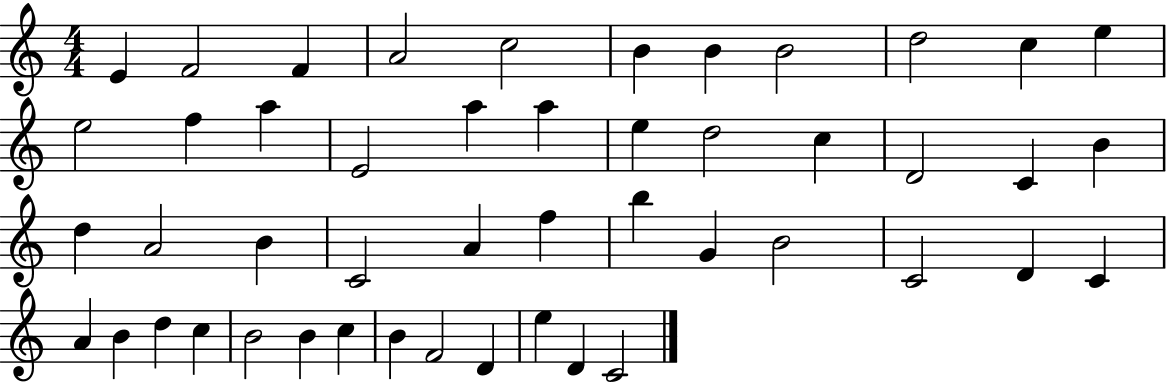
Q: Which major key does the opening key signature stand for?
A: C major